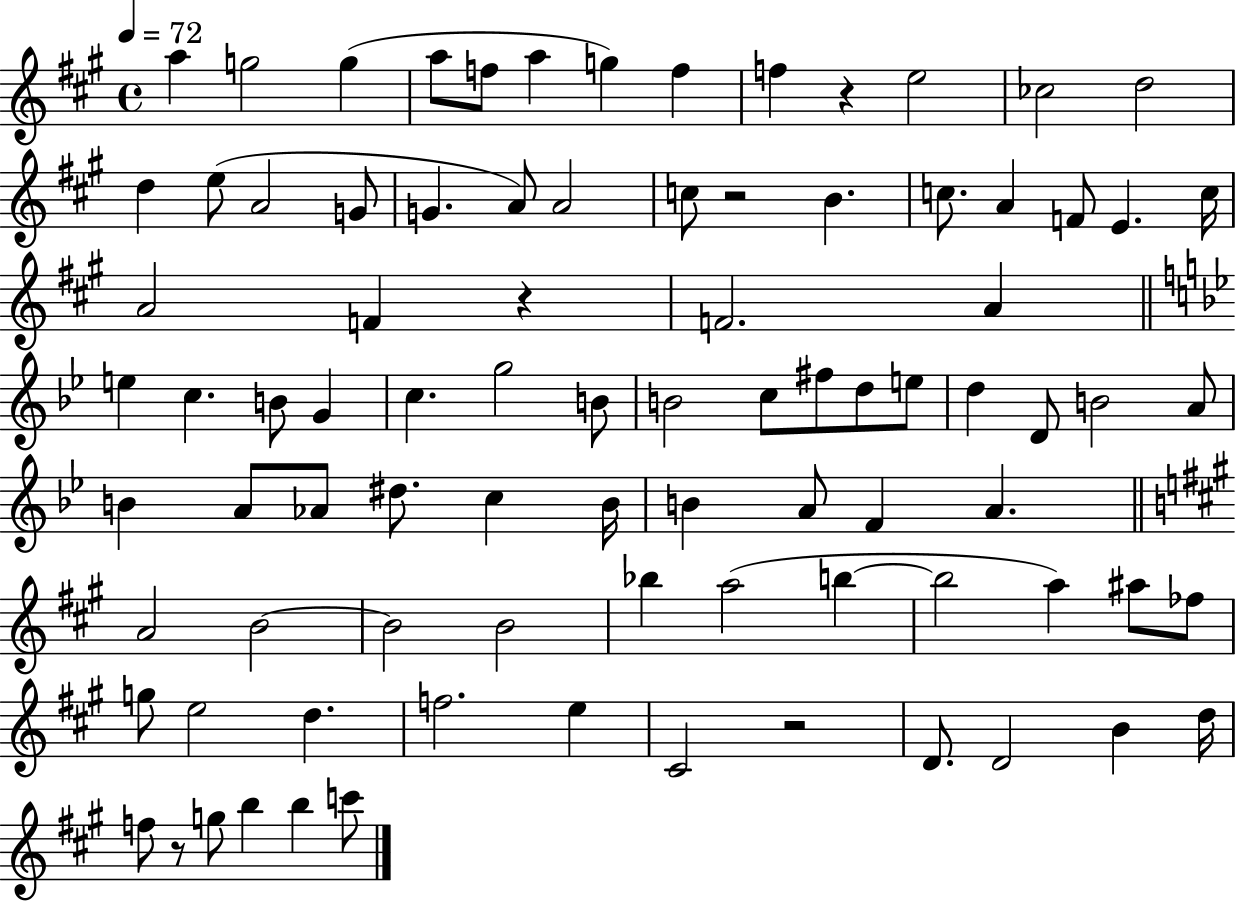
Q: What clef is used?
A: treble